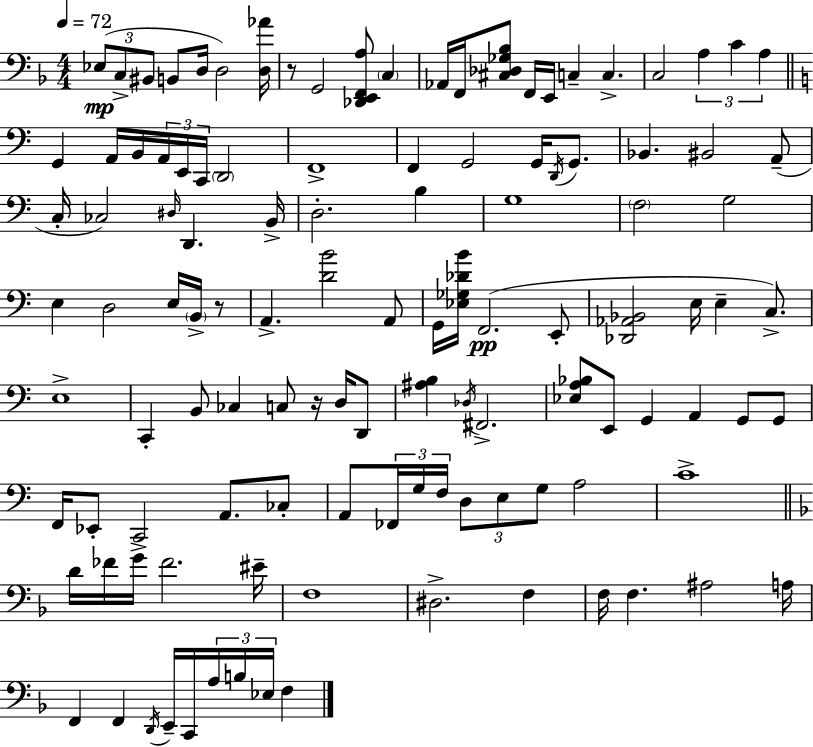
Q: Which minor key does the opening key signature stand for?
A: D minor